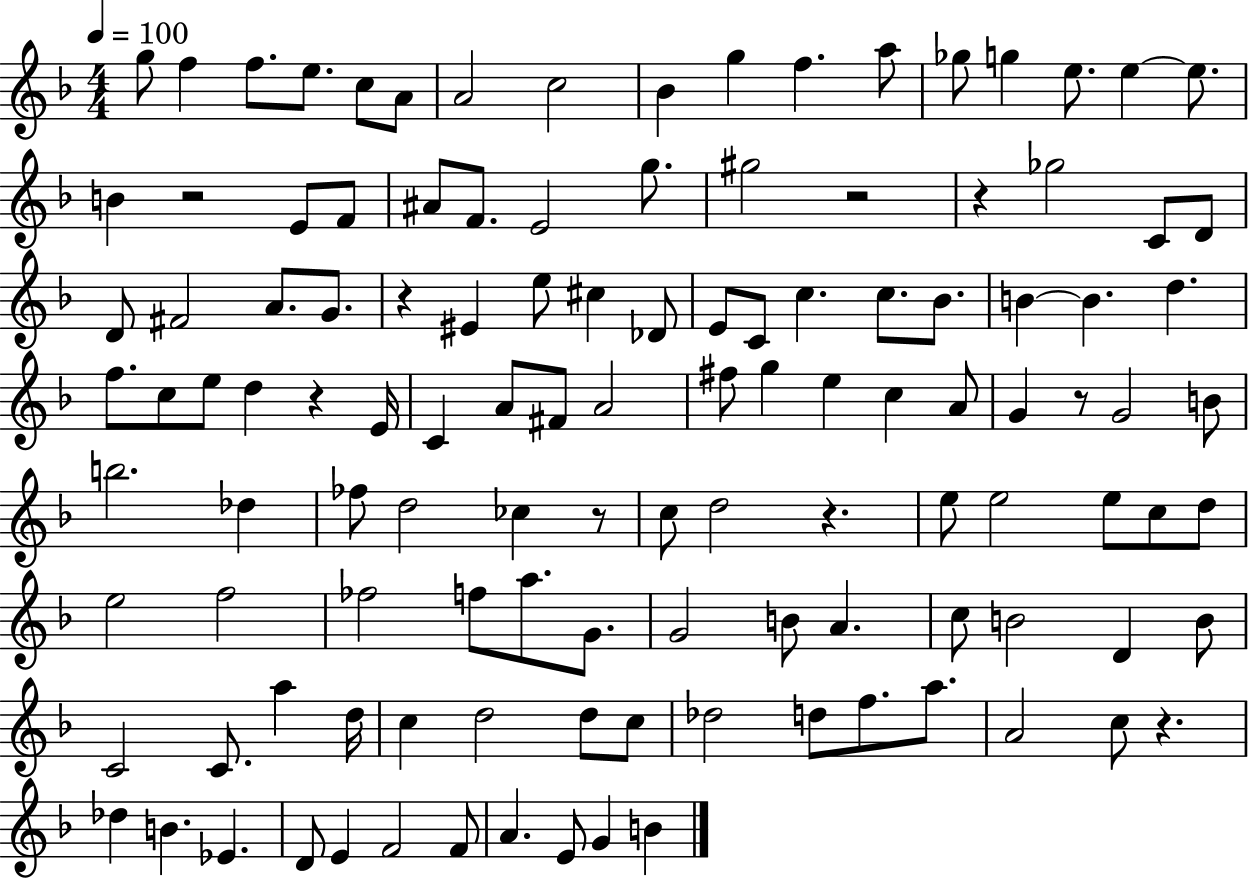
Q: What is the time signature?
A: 4/4